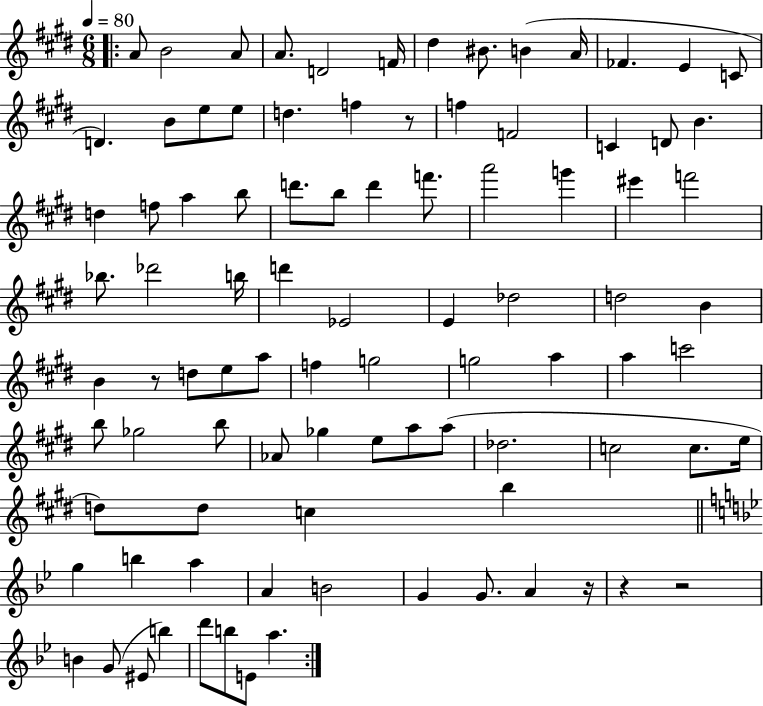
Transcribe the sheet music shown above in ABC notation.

X:1
T:
M:6/8
L:1/8
Q:1/4=80
K:E
|: A B4 A | A3/2 =D4 =F/2 | d2 ^B3/2 (=B2 A/2 | _F3 E2 =C |
=D3) B e e | =d3 =f2 z | =f2 =F4 | =C2 =D B3 |
=d2 =f a2 b | =d'3/2 b =d'2 =f'3/2 | a'4 =g'2 | ^e'2 =f'4 |
_b3/2 _d'4 =b/2 | =d'2 _E4 | E2 _d4 | =d4 B2 |
B2 z =d e a | =f2 =g4 | =g4 a2 | a2 =c'4 |
b _g4 b | _A _g2 e =a (=a | _d6 | =c4 =c3/2 e/2 |
=d) =d =c2 b2 ||
K:Bb
g2 =b2 a2 | A2 =B4 | G2 G3/2 A2 z/2 | z2 z4 |
=B2 (G ^E =b2) | d' =b =E a3 :|